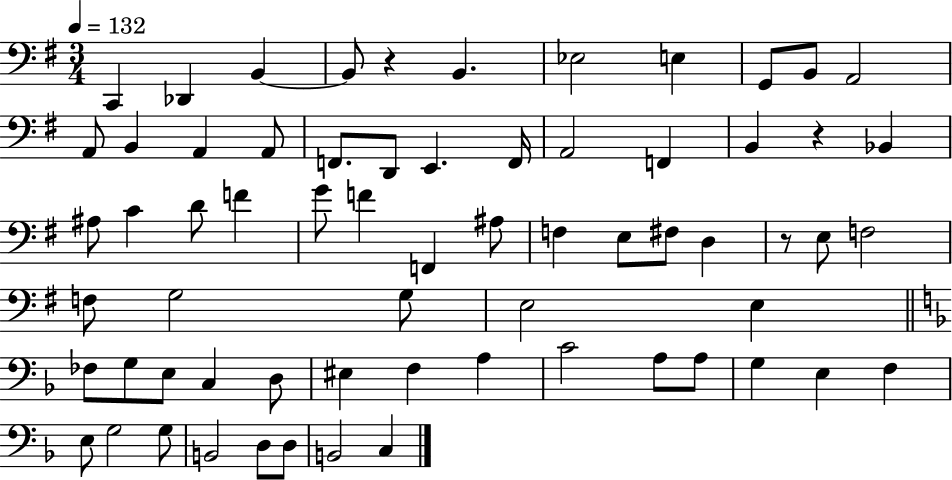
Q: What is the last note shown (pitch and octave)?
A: C3